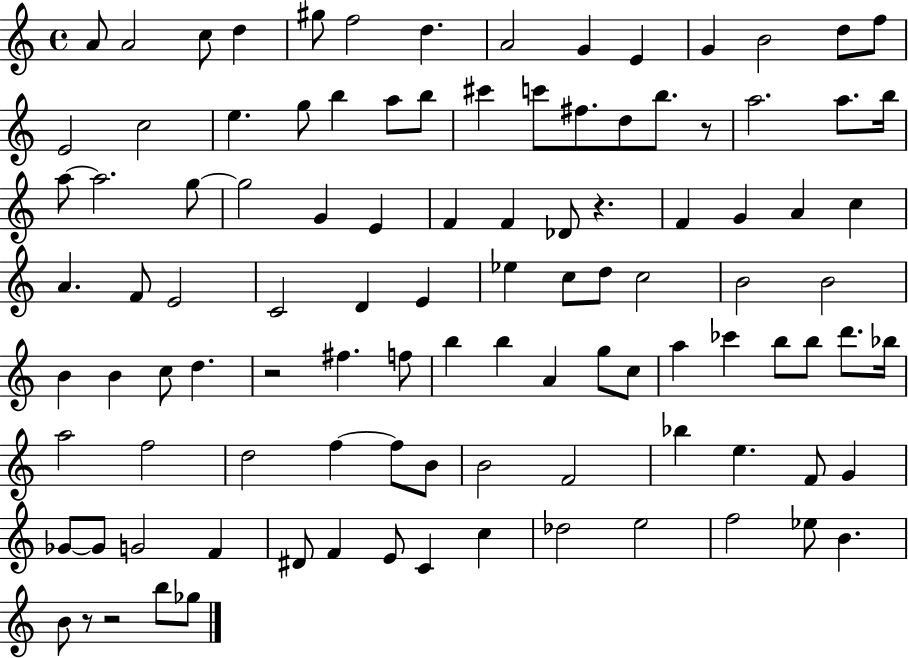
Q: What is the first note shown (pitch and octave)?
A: A4